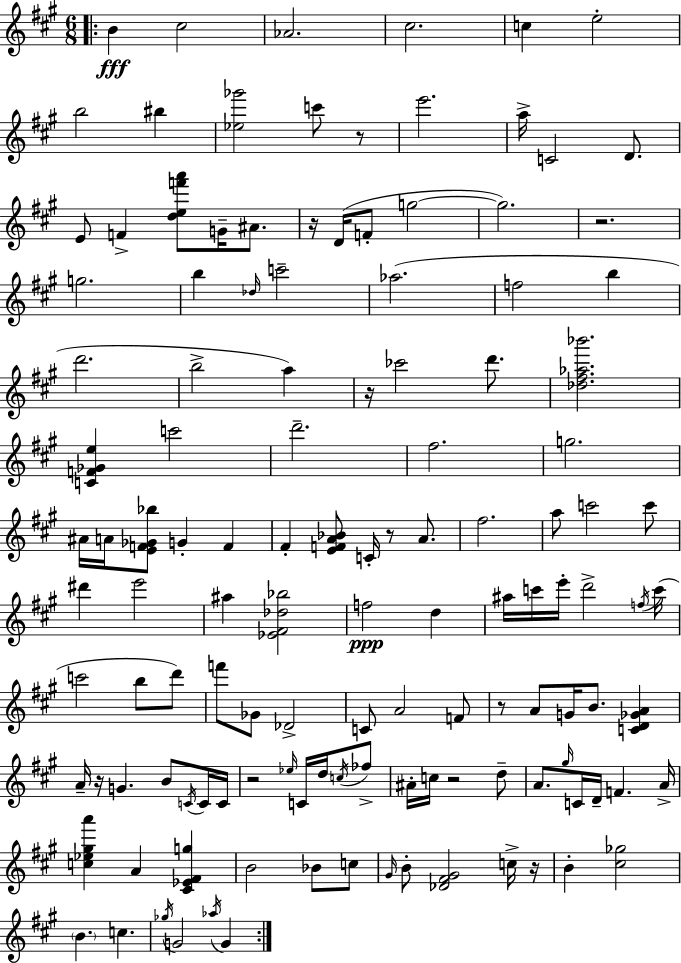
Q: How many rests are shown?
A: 10